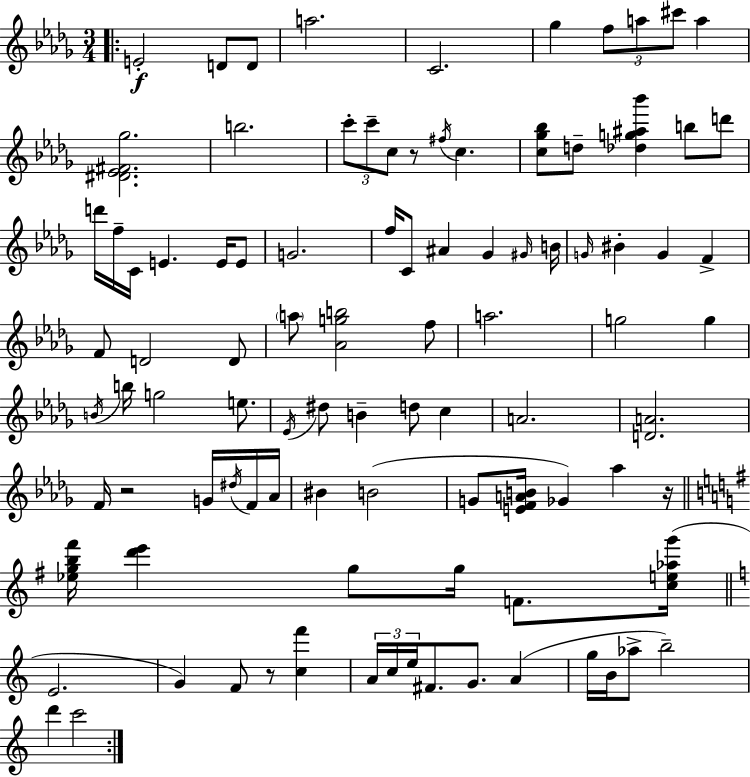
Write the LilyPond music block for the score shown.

{
  \clef treble
  \numericTimeSignature
  \time 3/4
  \key bes \minor
  \repeat volta 2 { \bar ".|:" e'2-.\f d'8 d'8 | a''2. | c'2. | ges''4 \tuplet 3/2 { f''8 a''8 cis'''8 } a''4 | \break <dis' ees' fis' ges''>2. | b''2. | \tuplet 3/2 { c'''8-. c'''8-- c''8 } r8 \acciaccatura { fis''16 } c''4. | <c'' ges'' bes''>8 d''8-- <des'' g'' ais'' bes'''>4 b''8 d'''8 | \break d'''16 f''16-- c'16 e'4. e'16 e'8 | g'2. | f''16 c'8 ais'4 ges'4 \grace { gis'16 } b'16 | \grace { g'16 } bis'4-. g'4 f'4-> | \break f'8 d'2 d'8 | \parenthesize a''8 <aes' g'' b''>2 f''8 | a''2. | g''2 g''4 | \break \acciaccatura { b'16 } b''16 g''2 e''8. | \acciaccatura { ees'16 } dis''8 b'4-- d''8 c''4 | a'2. | <d' a'>2. | \break f'16 r2 g'16 \acciaccatura { dis''16 } f'16 aes'16 | bis'4 b'2( | g'8 <e' f' a' b'>16 ges'4) aes''4 r16 | \bar "||" \break \key e \minor <ees'' g'' b'' fis'''>16 <d''' e'''>4 g''8 g''16 f'8. <c'' e'' aes'' g'''>16( | \bar "||" \break \key a \minor e'2. | g'4) f'8 r8 <c'' f'''>4 | \tuplet 3/2 { a'16 c''16 e''16 } fis'8. g'8. a'4( | g''16 b'16 aes''8-> b''2--) | \break d'''4 c'''2 | }
}